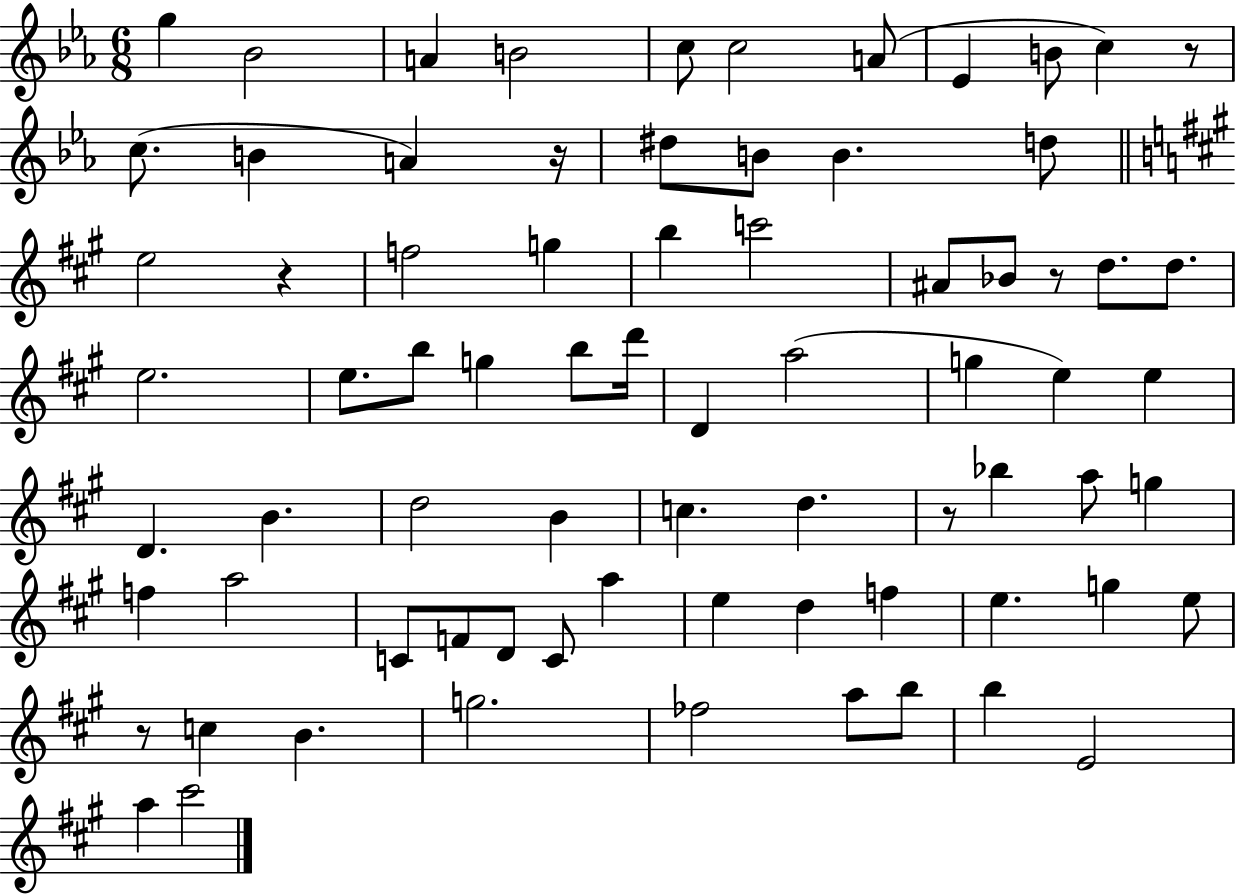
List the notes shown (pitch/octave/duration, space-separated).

G5/q Bb4/h A4/q B4/h C5/e C5/h A4/e Eb4/q B4/e C5/q R/e C5/e. B4/q A4/q R/s D#5/e B4/e B4/q. D5/e E5/h R/q F5/h G5/q B5/q C6/h A#4/e Bb4/e R/e D5/e. D5/e. E5/h. E5/e. B5/e G5/q B5/e D6/s D4/q A5/h G5/q E5/q E5/q D4/q. B4/q. D5/h B4/q C5/q. D5/q. R/e Bb5/q A5/e G5/q F5/q A5/h C4/e F4/e D4/e C4/e A5/q E5/q D5/q F5/q E5/q. G5/q E5/e R/e C5/q B4/q. G5/h. Fb5/h A5/e B5/e B5/q E4/h A5/q C#6/h